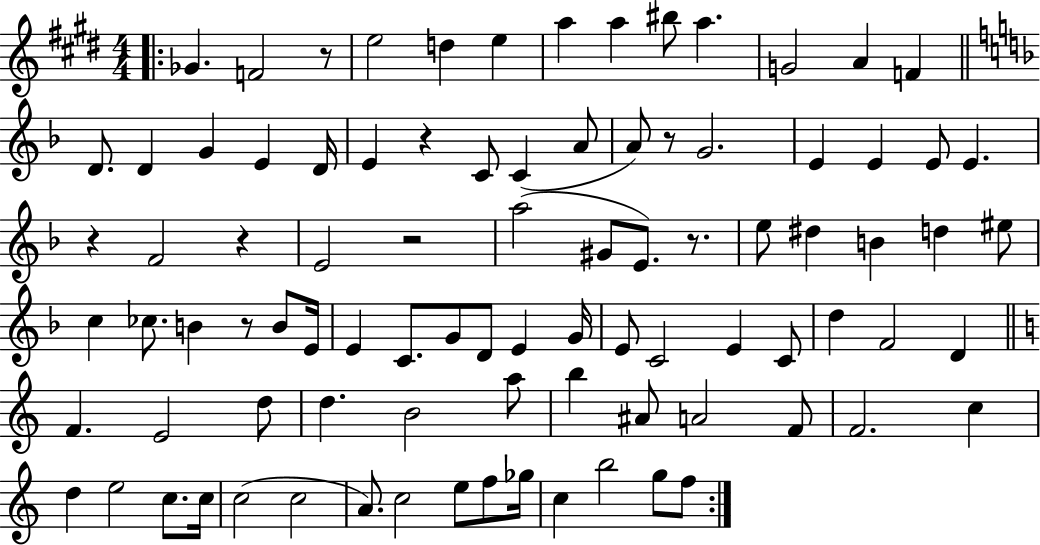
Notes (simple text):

Gb4/q. F4/h R/e E5/h D5/q E5/q A5/q A5/q B#5/e A5/q. G4/h A4/q F4/q D4/e. D4/q G4/q E4/q D4/s E4/q R/q C4/e C4/q A4/e A4/e R/e G4/h. E4/q E4/q E4/e E4/q. R/q F4/h R/q E4/h R/h A5/h G#4/e E4/e. R/e. E5/e D#5/q B4/q D5/q E#5/e C5/q Cb5/e. B4/q R/e B4/e E4/s E4/q C4/e. G4/e D4/e E4/q G4/s E4/e C4/h E4/q C4/e D5/q F4/h D4/q F4/q. E4/h D5/e D5/q. B4/h A5/e B5/q A#4/e A4/h F4/e F4/h. C5/q D5/q E5/h C5/e. C5/s C5/h C5/h A4/e. C5/h E5/e F5/e Gb5/s C5/q B5/h G5/e F5/e